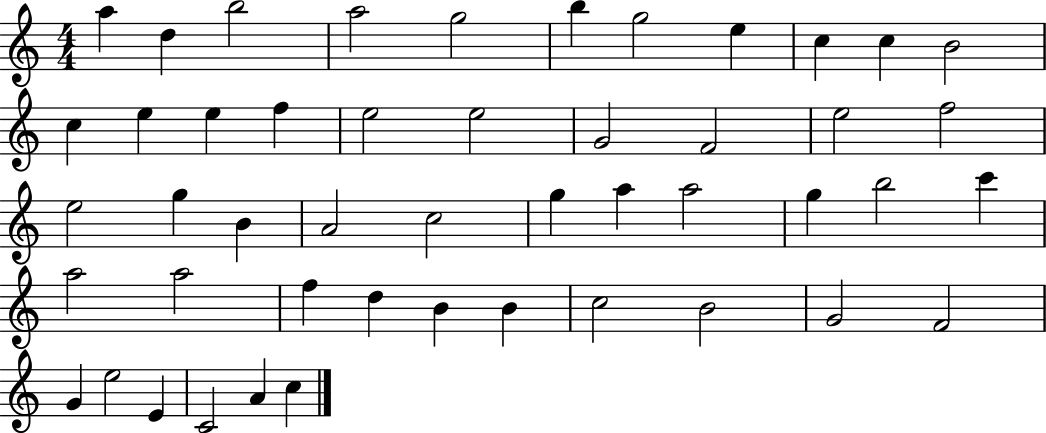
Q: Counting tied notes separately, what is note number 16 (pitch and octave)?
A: E5